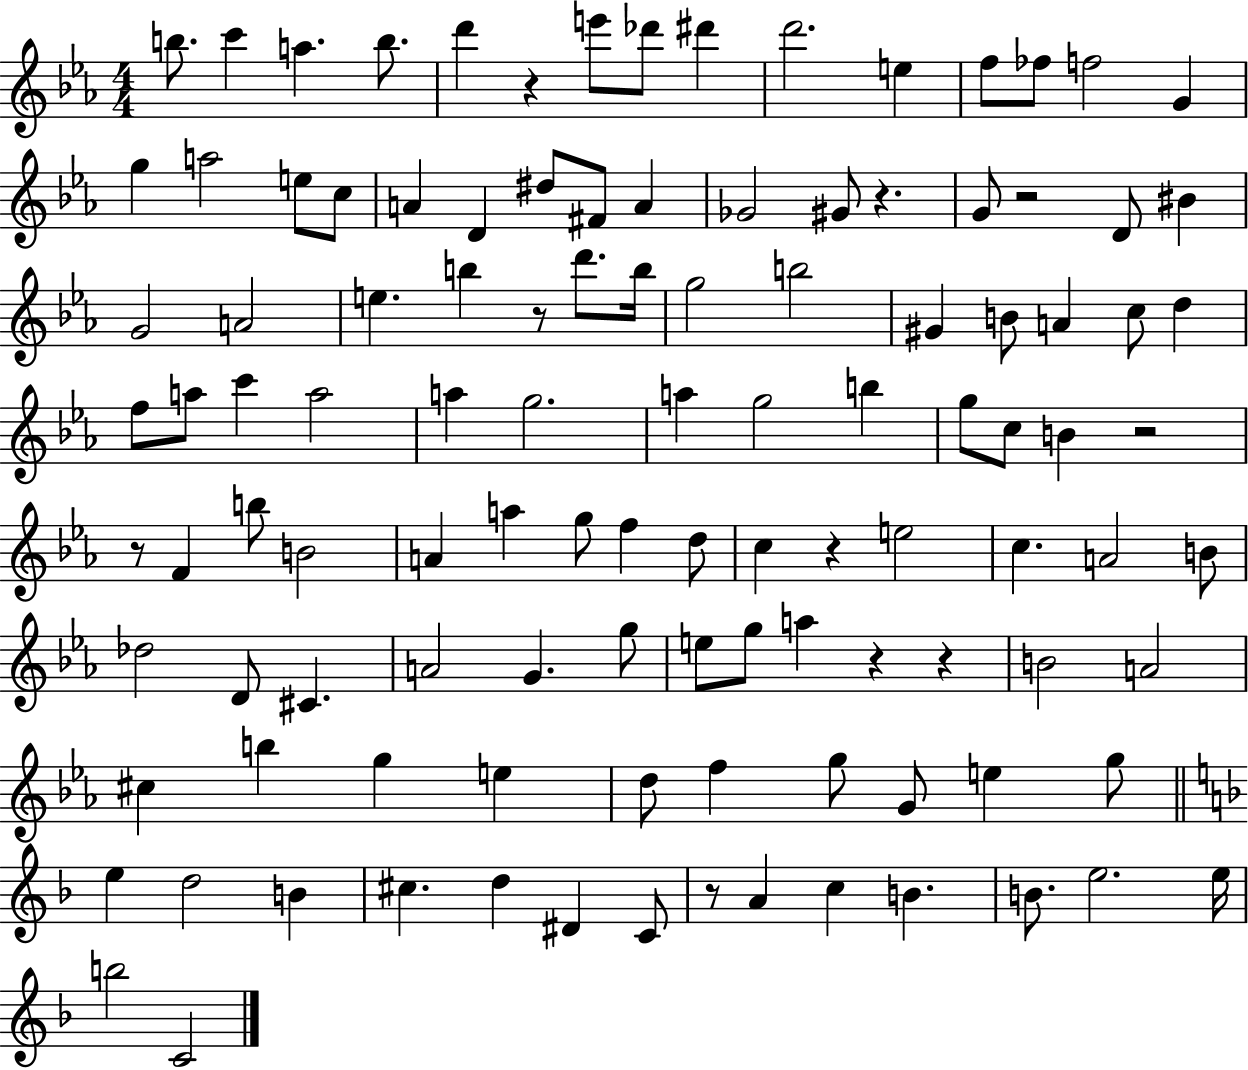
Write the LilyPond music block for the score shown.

{
  \clef treble
  \numericTimeSignature
  \time 4/4
  \key ees \major
  b''8. c'''4 a''4. b''8. | d'''4 r4 e'''8 des'''8 dis'''4 | d'''2. e''4 | f''8 fes''8 f''2 g'4 | \break g''4 a''2 e''8 c''8 | a'4 d'4 dis''8 fis'8 a'4 | ges'2 gis'8 r4. | g'8 r2 d'8 bis'4 | \break g'2 a'2 | e''4. b''4 r8 d'''8. b''16 | g''2 b''2 | gis'4 b'8 a'4 c''8 d''4 | \break f''8 a''8 c'''4 a''2 | a''4 g''2. | a''4 g''2 b''4 | g''8 c''8 b'4 r2 | \break r8 f'4 b''8 b'2 | a'4 a''4 g''8 f''4 d''8 | c''4 r4 e''2 | c''4. a'2 b'8 | \break des''2 d'8 cis'4. | a'2 g'4. g''8 | e''8 g''8 a''4 r4 r4 | b'2 a'2 | \break cis''4 b''4 g''4 e''4 | d''8 f''4 g''8 g'8 e''4 g''8 | \bar "||" \break \key d \minor e''4 d''2 b'4 | cis''4. d''4 dis'4 c'8 | r8 a'4 c''4 b'4. | b'8. e''2. e''16 | \break b''2 c'2 | \bar "|."
}